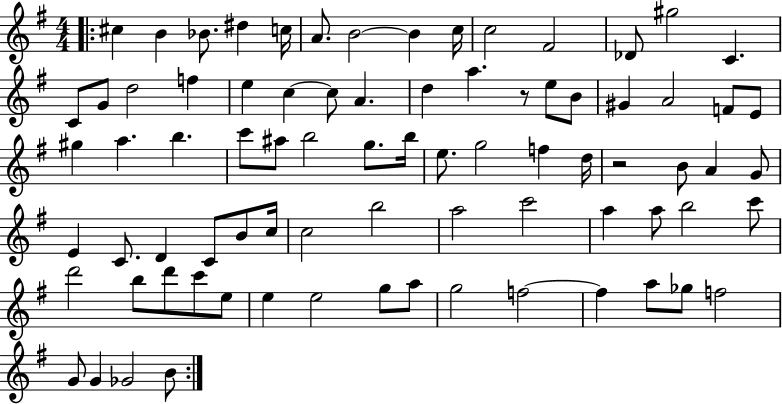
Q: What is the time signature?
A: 4/4